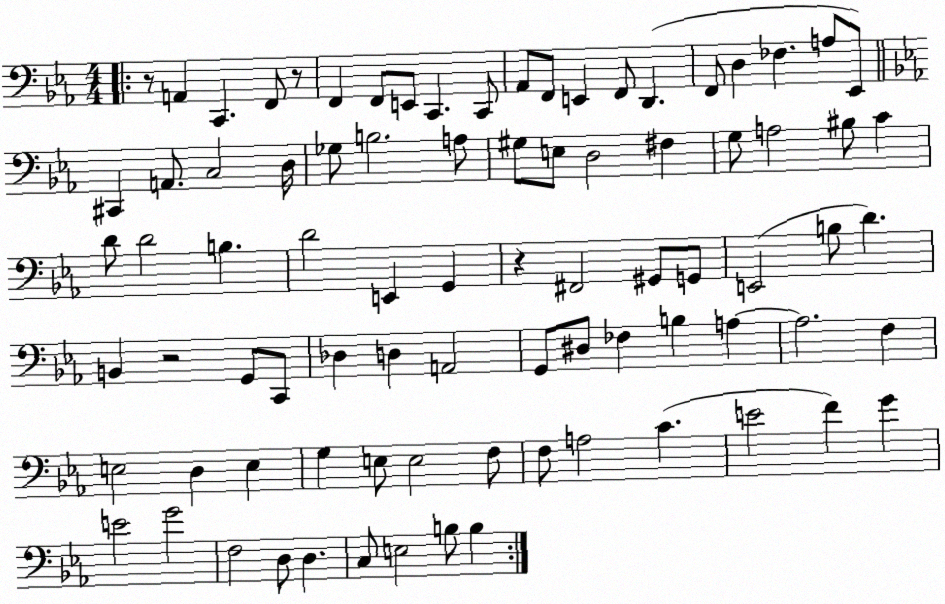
X:1
T:
M:4/4
L:1/8
K:Eb clef=bass
|: z =A,,2 C,,3 F,, z | F,,2 F,, =E,, C,,3 C,, | A,, F,, =E,,2 F,, (D,,3 | F,, D,2 _F,3 =A, E,,) ||
K:Eb clef=bass
^C,,2 =A,,3/2 =C,4 D,/2 | _G, =B,6 =A, | ^G, =E, D,4 ^F,2 | G, =A,4 ^B, C2 |
D D4 =B,3 | D4 =E,,2 G,,2 | z2 ^F,,4 ^G,, =G,, | (=E,,4 =B, D3) |
=B,,2 z4 G,, C,, | _D,2 =D,2 =A,,4 | G,, ^D, _F,2 =B,2 =A,2- | =A,6 F,2 |
=E,4 D,2 =E,2 | G,2 =E, =E,4 F, | F, =A,4 (C3 | =E4 F2) G2 |
=E4 G4 | F,4 D, D,3 | C, =E,4 =B, =B,2 :|